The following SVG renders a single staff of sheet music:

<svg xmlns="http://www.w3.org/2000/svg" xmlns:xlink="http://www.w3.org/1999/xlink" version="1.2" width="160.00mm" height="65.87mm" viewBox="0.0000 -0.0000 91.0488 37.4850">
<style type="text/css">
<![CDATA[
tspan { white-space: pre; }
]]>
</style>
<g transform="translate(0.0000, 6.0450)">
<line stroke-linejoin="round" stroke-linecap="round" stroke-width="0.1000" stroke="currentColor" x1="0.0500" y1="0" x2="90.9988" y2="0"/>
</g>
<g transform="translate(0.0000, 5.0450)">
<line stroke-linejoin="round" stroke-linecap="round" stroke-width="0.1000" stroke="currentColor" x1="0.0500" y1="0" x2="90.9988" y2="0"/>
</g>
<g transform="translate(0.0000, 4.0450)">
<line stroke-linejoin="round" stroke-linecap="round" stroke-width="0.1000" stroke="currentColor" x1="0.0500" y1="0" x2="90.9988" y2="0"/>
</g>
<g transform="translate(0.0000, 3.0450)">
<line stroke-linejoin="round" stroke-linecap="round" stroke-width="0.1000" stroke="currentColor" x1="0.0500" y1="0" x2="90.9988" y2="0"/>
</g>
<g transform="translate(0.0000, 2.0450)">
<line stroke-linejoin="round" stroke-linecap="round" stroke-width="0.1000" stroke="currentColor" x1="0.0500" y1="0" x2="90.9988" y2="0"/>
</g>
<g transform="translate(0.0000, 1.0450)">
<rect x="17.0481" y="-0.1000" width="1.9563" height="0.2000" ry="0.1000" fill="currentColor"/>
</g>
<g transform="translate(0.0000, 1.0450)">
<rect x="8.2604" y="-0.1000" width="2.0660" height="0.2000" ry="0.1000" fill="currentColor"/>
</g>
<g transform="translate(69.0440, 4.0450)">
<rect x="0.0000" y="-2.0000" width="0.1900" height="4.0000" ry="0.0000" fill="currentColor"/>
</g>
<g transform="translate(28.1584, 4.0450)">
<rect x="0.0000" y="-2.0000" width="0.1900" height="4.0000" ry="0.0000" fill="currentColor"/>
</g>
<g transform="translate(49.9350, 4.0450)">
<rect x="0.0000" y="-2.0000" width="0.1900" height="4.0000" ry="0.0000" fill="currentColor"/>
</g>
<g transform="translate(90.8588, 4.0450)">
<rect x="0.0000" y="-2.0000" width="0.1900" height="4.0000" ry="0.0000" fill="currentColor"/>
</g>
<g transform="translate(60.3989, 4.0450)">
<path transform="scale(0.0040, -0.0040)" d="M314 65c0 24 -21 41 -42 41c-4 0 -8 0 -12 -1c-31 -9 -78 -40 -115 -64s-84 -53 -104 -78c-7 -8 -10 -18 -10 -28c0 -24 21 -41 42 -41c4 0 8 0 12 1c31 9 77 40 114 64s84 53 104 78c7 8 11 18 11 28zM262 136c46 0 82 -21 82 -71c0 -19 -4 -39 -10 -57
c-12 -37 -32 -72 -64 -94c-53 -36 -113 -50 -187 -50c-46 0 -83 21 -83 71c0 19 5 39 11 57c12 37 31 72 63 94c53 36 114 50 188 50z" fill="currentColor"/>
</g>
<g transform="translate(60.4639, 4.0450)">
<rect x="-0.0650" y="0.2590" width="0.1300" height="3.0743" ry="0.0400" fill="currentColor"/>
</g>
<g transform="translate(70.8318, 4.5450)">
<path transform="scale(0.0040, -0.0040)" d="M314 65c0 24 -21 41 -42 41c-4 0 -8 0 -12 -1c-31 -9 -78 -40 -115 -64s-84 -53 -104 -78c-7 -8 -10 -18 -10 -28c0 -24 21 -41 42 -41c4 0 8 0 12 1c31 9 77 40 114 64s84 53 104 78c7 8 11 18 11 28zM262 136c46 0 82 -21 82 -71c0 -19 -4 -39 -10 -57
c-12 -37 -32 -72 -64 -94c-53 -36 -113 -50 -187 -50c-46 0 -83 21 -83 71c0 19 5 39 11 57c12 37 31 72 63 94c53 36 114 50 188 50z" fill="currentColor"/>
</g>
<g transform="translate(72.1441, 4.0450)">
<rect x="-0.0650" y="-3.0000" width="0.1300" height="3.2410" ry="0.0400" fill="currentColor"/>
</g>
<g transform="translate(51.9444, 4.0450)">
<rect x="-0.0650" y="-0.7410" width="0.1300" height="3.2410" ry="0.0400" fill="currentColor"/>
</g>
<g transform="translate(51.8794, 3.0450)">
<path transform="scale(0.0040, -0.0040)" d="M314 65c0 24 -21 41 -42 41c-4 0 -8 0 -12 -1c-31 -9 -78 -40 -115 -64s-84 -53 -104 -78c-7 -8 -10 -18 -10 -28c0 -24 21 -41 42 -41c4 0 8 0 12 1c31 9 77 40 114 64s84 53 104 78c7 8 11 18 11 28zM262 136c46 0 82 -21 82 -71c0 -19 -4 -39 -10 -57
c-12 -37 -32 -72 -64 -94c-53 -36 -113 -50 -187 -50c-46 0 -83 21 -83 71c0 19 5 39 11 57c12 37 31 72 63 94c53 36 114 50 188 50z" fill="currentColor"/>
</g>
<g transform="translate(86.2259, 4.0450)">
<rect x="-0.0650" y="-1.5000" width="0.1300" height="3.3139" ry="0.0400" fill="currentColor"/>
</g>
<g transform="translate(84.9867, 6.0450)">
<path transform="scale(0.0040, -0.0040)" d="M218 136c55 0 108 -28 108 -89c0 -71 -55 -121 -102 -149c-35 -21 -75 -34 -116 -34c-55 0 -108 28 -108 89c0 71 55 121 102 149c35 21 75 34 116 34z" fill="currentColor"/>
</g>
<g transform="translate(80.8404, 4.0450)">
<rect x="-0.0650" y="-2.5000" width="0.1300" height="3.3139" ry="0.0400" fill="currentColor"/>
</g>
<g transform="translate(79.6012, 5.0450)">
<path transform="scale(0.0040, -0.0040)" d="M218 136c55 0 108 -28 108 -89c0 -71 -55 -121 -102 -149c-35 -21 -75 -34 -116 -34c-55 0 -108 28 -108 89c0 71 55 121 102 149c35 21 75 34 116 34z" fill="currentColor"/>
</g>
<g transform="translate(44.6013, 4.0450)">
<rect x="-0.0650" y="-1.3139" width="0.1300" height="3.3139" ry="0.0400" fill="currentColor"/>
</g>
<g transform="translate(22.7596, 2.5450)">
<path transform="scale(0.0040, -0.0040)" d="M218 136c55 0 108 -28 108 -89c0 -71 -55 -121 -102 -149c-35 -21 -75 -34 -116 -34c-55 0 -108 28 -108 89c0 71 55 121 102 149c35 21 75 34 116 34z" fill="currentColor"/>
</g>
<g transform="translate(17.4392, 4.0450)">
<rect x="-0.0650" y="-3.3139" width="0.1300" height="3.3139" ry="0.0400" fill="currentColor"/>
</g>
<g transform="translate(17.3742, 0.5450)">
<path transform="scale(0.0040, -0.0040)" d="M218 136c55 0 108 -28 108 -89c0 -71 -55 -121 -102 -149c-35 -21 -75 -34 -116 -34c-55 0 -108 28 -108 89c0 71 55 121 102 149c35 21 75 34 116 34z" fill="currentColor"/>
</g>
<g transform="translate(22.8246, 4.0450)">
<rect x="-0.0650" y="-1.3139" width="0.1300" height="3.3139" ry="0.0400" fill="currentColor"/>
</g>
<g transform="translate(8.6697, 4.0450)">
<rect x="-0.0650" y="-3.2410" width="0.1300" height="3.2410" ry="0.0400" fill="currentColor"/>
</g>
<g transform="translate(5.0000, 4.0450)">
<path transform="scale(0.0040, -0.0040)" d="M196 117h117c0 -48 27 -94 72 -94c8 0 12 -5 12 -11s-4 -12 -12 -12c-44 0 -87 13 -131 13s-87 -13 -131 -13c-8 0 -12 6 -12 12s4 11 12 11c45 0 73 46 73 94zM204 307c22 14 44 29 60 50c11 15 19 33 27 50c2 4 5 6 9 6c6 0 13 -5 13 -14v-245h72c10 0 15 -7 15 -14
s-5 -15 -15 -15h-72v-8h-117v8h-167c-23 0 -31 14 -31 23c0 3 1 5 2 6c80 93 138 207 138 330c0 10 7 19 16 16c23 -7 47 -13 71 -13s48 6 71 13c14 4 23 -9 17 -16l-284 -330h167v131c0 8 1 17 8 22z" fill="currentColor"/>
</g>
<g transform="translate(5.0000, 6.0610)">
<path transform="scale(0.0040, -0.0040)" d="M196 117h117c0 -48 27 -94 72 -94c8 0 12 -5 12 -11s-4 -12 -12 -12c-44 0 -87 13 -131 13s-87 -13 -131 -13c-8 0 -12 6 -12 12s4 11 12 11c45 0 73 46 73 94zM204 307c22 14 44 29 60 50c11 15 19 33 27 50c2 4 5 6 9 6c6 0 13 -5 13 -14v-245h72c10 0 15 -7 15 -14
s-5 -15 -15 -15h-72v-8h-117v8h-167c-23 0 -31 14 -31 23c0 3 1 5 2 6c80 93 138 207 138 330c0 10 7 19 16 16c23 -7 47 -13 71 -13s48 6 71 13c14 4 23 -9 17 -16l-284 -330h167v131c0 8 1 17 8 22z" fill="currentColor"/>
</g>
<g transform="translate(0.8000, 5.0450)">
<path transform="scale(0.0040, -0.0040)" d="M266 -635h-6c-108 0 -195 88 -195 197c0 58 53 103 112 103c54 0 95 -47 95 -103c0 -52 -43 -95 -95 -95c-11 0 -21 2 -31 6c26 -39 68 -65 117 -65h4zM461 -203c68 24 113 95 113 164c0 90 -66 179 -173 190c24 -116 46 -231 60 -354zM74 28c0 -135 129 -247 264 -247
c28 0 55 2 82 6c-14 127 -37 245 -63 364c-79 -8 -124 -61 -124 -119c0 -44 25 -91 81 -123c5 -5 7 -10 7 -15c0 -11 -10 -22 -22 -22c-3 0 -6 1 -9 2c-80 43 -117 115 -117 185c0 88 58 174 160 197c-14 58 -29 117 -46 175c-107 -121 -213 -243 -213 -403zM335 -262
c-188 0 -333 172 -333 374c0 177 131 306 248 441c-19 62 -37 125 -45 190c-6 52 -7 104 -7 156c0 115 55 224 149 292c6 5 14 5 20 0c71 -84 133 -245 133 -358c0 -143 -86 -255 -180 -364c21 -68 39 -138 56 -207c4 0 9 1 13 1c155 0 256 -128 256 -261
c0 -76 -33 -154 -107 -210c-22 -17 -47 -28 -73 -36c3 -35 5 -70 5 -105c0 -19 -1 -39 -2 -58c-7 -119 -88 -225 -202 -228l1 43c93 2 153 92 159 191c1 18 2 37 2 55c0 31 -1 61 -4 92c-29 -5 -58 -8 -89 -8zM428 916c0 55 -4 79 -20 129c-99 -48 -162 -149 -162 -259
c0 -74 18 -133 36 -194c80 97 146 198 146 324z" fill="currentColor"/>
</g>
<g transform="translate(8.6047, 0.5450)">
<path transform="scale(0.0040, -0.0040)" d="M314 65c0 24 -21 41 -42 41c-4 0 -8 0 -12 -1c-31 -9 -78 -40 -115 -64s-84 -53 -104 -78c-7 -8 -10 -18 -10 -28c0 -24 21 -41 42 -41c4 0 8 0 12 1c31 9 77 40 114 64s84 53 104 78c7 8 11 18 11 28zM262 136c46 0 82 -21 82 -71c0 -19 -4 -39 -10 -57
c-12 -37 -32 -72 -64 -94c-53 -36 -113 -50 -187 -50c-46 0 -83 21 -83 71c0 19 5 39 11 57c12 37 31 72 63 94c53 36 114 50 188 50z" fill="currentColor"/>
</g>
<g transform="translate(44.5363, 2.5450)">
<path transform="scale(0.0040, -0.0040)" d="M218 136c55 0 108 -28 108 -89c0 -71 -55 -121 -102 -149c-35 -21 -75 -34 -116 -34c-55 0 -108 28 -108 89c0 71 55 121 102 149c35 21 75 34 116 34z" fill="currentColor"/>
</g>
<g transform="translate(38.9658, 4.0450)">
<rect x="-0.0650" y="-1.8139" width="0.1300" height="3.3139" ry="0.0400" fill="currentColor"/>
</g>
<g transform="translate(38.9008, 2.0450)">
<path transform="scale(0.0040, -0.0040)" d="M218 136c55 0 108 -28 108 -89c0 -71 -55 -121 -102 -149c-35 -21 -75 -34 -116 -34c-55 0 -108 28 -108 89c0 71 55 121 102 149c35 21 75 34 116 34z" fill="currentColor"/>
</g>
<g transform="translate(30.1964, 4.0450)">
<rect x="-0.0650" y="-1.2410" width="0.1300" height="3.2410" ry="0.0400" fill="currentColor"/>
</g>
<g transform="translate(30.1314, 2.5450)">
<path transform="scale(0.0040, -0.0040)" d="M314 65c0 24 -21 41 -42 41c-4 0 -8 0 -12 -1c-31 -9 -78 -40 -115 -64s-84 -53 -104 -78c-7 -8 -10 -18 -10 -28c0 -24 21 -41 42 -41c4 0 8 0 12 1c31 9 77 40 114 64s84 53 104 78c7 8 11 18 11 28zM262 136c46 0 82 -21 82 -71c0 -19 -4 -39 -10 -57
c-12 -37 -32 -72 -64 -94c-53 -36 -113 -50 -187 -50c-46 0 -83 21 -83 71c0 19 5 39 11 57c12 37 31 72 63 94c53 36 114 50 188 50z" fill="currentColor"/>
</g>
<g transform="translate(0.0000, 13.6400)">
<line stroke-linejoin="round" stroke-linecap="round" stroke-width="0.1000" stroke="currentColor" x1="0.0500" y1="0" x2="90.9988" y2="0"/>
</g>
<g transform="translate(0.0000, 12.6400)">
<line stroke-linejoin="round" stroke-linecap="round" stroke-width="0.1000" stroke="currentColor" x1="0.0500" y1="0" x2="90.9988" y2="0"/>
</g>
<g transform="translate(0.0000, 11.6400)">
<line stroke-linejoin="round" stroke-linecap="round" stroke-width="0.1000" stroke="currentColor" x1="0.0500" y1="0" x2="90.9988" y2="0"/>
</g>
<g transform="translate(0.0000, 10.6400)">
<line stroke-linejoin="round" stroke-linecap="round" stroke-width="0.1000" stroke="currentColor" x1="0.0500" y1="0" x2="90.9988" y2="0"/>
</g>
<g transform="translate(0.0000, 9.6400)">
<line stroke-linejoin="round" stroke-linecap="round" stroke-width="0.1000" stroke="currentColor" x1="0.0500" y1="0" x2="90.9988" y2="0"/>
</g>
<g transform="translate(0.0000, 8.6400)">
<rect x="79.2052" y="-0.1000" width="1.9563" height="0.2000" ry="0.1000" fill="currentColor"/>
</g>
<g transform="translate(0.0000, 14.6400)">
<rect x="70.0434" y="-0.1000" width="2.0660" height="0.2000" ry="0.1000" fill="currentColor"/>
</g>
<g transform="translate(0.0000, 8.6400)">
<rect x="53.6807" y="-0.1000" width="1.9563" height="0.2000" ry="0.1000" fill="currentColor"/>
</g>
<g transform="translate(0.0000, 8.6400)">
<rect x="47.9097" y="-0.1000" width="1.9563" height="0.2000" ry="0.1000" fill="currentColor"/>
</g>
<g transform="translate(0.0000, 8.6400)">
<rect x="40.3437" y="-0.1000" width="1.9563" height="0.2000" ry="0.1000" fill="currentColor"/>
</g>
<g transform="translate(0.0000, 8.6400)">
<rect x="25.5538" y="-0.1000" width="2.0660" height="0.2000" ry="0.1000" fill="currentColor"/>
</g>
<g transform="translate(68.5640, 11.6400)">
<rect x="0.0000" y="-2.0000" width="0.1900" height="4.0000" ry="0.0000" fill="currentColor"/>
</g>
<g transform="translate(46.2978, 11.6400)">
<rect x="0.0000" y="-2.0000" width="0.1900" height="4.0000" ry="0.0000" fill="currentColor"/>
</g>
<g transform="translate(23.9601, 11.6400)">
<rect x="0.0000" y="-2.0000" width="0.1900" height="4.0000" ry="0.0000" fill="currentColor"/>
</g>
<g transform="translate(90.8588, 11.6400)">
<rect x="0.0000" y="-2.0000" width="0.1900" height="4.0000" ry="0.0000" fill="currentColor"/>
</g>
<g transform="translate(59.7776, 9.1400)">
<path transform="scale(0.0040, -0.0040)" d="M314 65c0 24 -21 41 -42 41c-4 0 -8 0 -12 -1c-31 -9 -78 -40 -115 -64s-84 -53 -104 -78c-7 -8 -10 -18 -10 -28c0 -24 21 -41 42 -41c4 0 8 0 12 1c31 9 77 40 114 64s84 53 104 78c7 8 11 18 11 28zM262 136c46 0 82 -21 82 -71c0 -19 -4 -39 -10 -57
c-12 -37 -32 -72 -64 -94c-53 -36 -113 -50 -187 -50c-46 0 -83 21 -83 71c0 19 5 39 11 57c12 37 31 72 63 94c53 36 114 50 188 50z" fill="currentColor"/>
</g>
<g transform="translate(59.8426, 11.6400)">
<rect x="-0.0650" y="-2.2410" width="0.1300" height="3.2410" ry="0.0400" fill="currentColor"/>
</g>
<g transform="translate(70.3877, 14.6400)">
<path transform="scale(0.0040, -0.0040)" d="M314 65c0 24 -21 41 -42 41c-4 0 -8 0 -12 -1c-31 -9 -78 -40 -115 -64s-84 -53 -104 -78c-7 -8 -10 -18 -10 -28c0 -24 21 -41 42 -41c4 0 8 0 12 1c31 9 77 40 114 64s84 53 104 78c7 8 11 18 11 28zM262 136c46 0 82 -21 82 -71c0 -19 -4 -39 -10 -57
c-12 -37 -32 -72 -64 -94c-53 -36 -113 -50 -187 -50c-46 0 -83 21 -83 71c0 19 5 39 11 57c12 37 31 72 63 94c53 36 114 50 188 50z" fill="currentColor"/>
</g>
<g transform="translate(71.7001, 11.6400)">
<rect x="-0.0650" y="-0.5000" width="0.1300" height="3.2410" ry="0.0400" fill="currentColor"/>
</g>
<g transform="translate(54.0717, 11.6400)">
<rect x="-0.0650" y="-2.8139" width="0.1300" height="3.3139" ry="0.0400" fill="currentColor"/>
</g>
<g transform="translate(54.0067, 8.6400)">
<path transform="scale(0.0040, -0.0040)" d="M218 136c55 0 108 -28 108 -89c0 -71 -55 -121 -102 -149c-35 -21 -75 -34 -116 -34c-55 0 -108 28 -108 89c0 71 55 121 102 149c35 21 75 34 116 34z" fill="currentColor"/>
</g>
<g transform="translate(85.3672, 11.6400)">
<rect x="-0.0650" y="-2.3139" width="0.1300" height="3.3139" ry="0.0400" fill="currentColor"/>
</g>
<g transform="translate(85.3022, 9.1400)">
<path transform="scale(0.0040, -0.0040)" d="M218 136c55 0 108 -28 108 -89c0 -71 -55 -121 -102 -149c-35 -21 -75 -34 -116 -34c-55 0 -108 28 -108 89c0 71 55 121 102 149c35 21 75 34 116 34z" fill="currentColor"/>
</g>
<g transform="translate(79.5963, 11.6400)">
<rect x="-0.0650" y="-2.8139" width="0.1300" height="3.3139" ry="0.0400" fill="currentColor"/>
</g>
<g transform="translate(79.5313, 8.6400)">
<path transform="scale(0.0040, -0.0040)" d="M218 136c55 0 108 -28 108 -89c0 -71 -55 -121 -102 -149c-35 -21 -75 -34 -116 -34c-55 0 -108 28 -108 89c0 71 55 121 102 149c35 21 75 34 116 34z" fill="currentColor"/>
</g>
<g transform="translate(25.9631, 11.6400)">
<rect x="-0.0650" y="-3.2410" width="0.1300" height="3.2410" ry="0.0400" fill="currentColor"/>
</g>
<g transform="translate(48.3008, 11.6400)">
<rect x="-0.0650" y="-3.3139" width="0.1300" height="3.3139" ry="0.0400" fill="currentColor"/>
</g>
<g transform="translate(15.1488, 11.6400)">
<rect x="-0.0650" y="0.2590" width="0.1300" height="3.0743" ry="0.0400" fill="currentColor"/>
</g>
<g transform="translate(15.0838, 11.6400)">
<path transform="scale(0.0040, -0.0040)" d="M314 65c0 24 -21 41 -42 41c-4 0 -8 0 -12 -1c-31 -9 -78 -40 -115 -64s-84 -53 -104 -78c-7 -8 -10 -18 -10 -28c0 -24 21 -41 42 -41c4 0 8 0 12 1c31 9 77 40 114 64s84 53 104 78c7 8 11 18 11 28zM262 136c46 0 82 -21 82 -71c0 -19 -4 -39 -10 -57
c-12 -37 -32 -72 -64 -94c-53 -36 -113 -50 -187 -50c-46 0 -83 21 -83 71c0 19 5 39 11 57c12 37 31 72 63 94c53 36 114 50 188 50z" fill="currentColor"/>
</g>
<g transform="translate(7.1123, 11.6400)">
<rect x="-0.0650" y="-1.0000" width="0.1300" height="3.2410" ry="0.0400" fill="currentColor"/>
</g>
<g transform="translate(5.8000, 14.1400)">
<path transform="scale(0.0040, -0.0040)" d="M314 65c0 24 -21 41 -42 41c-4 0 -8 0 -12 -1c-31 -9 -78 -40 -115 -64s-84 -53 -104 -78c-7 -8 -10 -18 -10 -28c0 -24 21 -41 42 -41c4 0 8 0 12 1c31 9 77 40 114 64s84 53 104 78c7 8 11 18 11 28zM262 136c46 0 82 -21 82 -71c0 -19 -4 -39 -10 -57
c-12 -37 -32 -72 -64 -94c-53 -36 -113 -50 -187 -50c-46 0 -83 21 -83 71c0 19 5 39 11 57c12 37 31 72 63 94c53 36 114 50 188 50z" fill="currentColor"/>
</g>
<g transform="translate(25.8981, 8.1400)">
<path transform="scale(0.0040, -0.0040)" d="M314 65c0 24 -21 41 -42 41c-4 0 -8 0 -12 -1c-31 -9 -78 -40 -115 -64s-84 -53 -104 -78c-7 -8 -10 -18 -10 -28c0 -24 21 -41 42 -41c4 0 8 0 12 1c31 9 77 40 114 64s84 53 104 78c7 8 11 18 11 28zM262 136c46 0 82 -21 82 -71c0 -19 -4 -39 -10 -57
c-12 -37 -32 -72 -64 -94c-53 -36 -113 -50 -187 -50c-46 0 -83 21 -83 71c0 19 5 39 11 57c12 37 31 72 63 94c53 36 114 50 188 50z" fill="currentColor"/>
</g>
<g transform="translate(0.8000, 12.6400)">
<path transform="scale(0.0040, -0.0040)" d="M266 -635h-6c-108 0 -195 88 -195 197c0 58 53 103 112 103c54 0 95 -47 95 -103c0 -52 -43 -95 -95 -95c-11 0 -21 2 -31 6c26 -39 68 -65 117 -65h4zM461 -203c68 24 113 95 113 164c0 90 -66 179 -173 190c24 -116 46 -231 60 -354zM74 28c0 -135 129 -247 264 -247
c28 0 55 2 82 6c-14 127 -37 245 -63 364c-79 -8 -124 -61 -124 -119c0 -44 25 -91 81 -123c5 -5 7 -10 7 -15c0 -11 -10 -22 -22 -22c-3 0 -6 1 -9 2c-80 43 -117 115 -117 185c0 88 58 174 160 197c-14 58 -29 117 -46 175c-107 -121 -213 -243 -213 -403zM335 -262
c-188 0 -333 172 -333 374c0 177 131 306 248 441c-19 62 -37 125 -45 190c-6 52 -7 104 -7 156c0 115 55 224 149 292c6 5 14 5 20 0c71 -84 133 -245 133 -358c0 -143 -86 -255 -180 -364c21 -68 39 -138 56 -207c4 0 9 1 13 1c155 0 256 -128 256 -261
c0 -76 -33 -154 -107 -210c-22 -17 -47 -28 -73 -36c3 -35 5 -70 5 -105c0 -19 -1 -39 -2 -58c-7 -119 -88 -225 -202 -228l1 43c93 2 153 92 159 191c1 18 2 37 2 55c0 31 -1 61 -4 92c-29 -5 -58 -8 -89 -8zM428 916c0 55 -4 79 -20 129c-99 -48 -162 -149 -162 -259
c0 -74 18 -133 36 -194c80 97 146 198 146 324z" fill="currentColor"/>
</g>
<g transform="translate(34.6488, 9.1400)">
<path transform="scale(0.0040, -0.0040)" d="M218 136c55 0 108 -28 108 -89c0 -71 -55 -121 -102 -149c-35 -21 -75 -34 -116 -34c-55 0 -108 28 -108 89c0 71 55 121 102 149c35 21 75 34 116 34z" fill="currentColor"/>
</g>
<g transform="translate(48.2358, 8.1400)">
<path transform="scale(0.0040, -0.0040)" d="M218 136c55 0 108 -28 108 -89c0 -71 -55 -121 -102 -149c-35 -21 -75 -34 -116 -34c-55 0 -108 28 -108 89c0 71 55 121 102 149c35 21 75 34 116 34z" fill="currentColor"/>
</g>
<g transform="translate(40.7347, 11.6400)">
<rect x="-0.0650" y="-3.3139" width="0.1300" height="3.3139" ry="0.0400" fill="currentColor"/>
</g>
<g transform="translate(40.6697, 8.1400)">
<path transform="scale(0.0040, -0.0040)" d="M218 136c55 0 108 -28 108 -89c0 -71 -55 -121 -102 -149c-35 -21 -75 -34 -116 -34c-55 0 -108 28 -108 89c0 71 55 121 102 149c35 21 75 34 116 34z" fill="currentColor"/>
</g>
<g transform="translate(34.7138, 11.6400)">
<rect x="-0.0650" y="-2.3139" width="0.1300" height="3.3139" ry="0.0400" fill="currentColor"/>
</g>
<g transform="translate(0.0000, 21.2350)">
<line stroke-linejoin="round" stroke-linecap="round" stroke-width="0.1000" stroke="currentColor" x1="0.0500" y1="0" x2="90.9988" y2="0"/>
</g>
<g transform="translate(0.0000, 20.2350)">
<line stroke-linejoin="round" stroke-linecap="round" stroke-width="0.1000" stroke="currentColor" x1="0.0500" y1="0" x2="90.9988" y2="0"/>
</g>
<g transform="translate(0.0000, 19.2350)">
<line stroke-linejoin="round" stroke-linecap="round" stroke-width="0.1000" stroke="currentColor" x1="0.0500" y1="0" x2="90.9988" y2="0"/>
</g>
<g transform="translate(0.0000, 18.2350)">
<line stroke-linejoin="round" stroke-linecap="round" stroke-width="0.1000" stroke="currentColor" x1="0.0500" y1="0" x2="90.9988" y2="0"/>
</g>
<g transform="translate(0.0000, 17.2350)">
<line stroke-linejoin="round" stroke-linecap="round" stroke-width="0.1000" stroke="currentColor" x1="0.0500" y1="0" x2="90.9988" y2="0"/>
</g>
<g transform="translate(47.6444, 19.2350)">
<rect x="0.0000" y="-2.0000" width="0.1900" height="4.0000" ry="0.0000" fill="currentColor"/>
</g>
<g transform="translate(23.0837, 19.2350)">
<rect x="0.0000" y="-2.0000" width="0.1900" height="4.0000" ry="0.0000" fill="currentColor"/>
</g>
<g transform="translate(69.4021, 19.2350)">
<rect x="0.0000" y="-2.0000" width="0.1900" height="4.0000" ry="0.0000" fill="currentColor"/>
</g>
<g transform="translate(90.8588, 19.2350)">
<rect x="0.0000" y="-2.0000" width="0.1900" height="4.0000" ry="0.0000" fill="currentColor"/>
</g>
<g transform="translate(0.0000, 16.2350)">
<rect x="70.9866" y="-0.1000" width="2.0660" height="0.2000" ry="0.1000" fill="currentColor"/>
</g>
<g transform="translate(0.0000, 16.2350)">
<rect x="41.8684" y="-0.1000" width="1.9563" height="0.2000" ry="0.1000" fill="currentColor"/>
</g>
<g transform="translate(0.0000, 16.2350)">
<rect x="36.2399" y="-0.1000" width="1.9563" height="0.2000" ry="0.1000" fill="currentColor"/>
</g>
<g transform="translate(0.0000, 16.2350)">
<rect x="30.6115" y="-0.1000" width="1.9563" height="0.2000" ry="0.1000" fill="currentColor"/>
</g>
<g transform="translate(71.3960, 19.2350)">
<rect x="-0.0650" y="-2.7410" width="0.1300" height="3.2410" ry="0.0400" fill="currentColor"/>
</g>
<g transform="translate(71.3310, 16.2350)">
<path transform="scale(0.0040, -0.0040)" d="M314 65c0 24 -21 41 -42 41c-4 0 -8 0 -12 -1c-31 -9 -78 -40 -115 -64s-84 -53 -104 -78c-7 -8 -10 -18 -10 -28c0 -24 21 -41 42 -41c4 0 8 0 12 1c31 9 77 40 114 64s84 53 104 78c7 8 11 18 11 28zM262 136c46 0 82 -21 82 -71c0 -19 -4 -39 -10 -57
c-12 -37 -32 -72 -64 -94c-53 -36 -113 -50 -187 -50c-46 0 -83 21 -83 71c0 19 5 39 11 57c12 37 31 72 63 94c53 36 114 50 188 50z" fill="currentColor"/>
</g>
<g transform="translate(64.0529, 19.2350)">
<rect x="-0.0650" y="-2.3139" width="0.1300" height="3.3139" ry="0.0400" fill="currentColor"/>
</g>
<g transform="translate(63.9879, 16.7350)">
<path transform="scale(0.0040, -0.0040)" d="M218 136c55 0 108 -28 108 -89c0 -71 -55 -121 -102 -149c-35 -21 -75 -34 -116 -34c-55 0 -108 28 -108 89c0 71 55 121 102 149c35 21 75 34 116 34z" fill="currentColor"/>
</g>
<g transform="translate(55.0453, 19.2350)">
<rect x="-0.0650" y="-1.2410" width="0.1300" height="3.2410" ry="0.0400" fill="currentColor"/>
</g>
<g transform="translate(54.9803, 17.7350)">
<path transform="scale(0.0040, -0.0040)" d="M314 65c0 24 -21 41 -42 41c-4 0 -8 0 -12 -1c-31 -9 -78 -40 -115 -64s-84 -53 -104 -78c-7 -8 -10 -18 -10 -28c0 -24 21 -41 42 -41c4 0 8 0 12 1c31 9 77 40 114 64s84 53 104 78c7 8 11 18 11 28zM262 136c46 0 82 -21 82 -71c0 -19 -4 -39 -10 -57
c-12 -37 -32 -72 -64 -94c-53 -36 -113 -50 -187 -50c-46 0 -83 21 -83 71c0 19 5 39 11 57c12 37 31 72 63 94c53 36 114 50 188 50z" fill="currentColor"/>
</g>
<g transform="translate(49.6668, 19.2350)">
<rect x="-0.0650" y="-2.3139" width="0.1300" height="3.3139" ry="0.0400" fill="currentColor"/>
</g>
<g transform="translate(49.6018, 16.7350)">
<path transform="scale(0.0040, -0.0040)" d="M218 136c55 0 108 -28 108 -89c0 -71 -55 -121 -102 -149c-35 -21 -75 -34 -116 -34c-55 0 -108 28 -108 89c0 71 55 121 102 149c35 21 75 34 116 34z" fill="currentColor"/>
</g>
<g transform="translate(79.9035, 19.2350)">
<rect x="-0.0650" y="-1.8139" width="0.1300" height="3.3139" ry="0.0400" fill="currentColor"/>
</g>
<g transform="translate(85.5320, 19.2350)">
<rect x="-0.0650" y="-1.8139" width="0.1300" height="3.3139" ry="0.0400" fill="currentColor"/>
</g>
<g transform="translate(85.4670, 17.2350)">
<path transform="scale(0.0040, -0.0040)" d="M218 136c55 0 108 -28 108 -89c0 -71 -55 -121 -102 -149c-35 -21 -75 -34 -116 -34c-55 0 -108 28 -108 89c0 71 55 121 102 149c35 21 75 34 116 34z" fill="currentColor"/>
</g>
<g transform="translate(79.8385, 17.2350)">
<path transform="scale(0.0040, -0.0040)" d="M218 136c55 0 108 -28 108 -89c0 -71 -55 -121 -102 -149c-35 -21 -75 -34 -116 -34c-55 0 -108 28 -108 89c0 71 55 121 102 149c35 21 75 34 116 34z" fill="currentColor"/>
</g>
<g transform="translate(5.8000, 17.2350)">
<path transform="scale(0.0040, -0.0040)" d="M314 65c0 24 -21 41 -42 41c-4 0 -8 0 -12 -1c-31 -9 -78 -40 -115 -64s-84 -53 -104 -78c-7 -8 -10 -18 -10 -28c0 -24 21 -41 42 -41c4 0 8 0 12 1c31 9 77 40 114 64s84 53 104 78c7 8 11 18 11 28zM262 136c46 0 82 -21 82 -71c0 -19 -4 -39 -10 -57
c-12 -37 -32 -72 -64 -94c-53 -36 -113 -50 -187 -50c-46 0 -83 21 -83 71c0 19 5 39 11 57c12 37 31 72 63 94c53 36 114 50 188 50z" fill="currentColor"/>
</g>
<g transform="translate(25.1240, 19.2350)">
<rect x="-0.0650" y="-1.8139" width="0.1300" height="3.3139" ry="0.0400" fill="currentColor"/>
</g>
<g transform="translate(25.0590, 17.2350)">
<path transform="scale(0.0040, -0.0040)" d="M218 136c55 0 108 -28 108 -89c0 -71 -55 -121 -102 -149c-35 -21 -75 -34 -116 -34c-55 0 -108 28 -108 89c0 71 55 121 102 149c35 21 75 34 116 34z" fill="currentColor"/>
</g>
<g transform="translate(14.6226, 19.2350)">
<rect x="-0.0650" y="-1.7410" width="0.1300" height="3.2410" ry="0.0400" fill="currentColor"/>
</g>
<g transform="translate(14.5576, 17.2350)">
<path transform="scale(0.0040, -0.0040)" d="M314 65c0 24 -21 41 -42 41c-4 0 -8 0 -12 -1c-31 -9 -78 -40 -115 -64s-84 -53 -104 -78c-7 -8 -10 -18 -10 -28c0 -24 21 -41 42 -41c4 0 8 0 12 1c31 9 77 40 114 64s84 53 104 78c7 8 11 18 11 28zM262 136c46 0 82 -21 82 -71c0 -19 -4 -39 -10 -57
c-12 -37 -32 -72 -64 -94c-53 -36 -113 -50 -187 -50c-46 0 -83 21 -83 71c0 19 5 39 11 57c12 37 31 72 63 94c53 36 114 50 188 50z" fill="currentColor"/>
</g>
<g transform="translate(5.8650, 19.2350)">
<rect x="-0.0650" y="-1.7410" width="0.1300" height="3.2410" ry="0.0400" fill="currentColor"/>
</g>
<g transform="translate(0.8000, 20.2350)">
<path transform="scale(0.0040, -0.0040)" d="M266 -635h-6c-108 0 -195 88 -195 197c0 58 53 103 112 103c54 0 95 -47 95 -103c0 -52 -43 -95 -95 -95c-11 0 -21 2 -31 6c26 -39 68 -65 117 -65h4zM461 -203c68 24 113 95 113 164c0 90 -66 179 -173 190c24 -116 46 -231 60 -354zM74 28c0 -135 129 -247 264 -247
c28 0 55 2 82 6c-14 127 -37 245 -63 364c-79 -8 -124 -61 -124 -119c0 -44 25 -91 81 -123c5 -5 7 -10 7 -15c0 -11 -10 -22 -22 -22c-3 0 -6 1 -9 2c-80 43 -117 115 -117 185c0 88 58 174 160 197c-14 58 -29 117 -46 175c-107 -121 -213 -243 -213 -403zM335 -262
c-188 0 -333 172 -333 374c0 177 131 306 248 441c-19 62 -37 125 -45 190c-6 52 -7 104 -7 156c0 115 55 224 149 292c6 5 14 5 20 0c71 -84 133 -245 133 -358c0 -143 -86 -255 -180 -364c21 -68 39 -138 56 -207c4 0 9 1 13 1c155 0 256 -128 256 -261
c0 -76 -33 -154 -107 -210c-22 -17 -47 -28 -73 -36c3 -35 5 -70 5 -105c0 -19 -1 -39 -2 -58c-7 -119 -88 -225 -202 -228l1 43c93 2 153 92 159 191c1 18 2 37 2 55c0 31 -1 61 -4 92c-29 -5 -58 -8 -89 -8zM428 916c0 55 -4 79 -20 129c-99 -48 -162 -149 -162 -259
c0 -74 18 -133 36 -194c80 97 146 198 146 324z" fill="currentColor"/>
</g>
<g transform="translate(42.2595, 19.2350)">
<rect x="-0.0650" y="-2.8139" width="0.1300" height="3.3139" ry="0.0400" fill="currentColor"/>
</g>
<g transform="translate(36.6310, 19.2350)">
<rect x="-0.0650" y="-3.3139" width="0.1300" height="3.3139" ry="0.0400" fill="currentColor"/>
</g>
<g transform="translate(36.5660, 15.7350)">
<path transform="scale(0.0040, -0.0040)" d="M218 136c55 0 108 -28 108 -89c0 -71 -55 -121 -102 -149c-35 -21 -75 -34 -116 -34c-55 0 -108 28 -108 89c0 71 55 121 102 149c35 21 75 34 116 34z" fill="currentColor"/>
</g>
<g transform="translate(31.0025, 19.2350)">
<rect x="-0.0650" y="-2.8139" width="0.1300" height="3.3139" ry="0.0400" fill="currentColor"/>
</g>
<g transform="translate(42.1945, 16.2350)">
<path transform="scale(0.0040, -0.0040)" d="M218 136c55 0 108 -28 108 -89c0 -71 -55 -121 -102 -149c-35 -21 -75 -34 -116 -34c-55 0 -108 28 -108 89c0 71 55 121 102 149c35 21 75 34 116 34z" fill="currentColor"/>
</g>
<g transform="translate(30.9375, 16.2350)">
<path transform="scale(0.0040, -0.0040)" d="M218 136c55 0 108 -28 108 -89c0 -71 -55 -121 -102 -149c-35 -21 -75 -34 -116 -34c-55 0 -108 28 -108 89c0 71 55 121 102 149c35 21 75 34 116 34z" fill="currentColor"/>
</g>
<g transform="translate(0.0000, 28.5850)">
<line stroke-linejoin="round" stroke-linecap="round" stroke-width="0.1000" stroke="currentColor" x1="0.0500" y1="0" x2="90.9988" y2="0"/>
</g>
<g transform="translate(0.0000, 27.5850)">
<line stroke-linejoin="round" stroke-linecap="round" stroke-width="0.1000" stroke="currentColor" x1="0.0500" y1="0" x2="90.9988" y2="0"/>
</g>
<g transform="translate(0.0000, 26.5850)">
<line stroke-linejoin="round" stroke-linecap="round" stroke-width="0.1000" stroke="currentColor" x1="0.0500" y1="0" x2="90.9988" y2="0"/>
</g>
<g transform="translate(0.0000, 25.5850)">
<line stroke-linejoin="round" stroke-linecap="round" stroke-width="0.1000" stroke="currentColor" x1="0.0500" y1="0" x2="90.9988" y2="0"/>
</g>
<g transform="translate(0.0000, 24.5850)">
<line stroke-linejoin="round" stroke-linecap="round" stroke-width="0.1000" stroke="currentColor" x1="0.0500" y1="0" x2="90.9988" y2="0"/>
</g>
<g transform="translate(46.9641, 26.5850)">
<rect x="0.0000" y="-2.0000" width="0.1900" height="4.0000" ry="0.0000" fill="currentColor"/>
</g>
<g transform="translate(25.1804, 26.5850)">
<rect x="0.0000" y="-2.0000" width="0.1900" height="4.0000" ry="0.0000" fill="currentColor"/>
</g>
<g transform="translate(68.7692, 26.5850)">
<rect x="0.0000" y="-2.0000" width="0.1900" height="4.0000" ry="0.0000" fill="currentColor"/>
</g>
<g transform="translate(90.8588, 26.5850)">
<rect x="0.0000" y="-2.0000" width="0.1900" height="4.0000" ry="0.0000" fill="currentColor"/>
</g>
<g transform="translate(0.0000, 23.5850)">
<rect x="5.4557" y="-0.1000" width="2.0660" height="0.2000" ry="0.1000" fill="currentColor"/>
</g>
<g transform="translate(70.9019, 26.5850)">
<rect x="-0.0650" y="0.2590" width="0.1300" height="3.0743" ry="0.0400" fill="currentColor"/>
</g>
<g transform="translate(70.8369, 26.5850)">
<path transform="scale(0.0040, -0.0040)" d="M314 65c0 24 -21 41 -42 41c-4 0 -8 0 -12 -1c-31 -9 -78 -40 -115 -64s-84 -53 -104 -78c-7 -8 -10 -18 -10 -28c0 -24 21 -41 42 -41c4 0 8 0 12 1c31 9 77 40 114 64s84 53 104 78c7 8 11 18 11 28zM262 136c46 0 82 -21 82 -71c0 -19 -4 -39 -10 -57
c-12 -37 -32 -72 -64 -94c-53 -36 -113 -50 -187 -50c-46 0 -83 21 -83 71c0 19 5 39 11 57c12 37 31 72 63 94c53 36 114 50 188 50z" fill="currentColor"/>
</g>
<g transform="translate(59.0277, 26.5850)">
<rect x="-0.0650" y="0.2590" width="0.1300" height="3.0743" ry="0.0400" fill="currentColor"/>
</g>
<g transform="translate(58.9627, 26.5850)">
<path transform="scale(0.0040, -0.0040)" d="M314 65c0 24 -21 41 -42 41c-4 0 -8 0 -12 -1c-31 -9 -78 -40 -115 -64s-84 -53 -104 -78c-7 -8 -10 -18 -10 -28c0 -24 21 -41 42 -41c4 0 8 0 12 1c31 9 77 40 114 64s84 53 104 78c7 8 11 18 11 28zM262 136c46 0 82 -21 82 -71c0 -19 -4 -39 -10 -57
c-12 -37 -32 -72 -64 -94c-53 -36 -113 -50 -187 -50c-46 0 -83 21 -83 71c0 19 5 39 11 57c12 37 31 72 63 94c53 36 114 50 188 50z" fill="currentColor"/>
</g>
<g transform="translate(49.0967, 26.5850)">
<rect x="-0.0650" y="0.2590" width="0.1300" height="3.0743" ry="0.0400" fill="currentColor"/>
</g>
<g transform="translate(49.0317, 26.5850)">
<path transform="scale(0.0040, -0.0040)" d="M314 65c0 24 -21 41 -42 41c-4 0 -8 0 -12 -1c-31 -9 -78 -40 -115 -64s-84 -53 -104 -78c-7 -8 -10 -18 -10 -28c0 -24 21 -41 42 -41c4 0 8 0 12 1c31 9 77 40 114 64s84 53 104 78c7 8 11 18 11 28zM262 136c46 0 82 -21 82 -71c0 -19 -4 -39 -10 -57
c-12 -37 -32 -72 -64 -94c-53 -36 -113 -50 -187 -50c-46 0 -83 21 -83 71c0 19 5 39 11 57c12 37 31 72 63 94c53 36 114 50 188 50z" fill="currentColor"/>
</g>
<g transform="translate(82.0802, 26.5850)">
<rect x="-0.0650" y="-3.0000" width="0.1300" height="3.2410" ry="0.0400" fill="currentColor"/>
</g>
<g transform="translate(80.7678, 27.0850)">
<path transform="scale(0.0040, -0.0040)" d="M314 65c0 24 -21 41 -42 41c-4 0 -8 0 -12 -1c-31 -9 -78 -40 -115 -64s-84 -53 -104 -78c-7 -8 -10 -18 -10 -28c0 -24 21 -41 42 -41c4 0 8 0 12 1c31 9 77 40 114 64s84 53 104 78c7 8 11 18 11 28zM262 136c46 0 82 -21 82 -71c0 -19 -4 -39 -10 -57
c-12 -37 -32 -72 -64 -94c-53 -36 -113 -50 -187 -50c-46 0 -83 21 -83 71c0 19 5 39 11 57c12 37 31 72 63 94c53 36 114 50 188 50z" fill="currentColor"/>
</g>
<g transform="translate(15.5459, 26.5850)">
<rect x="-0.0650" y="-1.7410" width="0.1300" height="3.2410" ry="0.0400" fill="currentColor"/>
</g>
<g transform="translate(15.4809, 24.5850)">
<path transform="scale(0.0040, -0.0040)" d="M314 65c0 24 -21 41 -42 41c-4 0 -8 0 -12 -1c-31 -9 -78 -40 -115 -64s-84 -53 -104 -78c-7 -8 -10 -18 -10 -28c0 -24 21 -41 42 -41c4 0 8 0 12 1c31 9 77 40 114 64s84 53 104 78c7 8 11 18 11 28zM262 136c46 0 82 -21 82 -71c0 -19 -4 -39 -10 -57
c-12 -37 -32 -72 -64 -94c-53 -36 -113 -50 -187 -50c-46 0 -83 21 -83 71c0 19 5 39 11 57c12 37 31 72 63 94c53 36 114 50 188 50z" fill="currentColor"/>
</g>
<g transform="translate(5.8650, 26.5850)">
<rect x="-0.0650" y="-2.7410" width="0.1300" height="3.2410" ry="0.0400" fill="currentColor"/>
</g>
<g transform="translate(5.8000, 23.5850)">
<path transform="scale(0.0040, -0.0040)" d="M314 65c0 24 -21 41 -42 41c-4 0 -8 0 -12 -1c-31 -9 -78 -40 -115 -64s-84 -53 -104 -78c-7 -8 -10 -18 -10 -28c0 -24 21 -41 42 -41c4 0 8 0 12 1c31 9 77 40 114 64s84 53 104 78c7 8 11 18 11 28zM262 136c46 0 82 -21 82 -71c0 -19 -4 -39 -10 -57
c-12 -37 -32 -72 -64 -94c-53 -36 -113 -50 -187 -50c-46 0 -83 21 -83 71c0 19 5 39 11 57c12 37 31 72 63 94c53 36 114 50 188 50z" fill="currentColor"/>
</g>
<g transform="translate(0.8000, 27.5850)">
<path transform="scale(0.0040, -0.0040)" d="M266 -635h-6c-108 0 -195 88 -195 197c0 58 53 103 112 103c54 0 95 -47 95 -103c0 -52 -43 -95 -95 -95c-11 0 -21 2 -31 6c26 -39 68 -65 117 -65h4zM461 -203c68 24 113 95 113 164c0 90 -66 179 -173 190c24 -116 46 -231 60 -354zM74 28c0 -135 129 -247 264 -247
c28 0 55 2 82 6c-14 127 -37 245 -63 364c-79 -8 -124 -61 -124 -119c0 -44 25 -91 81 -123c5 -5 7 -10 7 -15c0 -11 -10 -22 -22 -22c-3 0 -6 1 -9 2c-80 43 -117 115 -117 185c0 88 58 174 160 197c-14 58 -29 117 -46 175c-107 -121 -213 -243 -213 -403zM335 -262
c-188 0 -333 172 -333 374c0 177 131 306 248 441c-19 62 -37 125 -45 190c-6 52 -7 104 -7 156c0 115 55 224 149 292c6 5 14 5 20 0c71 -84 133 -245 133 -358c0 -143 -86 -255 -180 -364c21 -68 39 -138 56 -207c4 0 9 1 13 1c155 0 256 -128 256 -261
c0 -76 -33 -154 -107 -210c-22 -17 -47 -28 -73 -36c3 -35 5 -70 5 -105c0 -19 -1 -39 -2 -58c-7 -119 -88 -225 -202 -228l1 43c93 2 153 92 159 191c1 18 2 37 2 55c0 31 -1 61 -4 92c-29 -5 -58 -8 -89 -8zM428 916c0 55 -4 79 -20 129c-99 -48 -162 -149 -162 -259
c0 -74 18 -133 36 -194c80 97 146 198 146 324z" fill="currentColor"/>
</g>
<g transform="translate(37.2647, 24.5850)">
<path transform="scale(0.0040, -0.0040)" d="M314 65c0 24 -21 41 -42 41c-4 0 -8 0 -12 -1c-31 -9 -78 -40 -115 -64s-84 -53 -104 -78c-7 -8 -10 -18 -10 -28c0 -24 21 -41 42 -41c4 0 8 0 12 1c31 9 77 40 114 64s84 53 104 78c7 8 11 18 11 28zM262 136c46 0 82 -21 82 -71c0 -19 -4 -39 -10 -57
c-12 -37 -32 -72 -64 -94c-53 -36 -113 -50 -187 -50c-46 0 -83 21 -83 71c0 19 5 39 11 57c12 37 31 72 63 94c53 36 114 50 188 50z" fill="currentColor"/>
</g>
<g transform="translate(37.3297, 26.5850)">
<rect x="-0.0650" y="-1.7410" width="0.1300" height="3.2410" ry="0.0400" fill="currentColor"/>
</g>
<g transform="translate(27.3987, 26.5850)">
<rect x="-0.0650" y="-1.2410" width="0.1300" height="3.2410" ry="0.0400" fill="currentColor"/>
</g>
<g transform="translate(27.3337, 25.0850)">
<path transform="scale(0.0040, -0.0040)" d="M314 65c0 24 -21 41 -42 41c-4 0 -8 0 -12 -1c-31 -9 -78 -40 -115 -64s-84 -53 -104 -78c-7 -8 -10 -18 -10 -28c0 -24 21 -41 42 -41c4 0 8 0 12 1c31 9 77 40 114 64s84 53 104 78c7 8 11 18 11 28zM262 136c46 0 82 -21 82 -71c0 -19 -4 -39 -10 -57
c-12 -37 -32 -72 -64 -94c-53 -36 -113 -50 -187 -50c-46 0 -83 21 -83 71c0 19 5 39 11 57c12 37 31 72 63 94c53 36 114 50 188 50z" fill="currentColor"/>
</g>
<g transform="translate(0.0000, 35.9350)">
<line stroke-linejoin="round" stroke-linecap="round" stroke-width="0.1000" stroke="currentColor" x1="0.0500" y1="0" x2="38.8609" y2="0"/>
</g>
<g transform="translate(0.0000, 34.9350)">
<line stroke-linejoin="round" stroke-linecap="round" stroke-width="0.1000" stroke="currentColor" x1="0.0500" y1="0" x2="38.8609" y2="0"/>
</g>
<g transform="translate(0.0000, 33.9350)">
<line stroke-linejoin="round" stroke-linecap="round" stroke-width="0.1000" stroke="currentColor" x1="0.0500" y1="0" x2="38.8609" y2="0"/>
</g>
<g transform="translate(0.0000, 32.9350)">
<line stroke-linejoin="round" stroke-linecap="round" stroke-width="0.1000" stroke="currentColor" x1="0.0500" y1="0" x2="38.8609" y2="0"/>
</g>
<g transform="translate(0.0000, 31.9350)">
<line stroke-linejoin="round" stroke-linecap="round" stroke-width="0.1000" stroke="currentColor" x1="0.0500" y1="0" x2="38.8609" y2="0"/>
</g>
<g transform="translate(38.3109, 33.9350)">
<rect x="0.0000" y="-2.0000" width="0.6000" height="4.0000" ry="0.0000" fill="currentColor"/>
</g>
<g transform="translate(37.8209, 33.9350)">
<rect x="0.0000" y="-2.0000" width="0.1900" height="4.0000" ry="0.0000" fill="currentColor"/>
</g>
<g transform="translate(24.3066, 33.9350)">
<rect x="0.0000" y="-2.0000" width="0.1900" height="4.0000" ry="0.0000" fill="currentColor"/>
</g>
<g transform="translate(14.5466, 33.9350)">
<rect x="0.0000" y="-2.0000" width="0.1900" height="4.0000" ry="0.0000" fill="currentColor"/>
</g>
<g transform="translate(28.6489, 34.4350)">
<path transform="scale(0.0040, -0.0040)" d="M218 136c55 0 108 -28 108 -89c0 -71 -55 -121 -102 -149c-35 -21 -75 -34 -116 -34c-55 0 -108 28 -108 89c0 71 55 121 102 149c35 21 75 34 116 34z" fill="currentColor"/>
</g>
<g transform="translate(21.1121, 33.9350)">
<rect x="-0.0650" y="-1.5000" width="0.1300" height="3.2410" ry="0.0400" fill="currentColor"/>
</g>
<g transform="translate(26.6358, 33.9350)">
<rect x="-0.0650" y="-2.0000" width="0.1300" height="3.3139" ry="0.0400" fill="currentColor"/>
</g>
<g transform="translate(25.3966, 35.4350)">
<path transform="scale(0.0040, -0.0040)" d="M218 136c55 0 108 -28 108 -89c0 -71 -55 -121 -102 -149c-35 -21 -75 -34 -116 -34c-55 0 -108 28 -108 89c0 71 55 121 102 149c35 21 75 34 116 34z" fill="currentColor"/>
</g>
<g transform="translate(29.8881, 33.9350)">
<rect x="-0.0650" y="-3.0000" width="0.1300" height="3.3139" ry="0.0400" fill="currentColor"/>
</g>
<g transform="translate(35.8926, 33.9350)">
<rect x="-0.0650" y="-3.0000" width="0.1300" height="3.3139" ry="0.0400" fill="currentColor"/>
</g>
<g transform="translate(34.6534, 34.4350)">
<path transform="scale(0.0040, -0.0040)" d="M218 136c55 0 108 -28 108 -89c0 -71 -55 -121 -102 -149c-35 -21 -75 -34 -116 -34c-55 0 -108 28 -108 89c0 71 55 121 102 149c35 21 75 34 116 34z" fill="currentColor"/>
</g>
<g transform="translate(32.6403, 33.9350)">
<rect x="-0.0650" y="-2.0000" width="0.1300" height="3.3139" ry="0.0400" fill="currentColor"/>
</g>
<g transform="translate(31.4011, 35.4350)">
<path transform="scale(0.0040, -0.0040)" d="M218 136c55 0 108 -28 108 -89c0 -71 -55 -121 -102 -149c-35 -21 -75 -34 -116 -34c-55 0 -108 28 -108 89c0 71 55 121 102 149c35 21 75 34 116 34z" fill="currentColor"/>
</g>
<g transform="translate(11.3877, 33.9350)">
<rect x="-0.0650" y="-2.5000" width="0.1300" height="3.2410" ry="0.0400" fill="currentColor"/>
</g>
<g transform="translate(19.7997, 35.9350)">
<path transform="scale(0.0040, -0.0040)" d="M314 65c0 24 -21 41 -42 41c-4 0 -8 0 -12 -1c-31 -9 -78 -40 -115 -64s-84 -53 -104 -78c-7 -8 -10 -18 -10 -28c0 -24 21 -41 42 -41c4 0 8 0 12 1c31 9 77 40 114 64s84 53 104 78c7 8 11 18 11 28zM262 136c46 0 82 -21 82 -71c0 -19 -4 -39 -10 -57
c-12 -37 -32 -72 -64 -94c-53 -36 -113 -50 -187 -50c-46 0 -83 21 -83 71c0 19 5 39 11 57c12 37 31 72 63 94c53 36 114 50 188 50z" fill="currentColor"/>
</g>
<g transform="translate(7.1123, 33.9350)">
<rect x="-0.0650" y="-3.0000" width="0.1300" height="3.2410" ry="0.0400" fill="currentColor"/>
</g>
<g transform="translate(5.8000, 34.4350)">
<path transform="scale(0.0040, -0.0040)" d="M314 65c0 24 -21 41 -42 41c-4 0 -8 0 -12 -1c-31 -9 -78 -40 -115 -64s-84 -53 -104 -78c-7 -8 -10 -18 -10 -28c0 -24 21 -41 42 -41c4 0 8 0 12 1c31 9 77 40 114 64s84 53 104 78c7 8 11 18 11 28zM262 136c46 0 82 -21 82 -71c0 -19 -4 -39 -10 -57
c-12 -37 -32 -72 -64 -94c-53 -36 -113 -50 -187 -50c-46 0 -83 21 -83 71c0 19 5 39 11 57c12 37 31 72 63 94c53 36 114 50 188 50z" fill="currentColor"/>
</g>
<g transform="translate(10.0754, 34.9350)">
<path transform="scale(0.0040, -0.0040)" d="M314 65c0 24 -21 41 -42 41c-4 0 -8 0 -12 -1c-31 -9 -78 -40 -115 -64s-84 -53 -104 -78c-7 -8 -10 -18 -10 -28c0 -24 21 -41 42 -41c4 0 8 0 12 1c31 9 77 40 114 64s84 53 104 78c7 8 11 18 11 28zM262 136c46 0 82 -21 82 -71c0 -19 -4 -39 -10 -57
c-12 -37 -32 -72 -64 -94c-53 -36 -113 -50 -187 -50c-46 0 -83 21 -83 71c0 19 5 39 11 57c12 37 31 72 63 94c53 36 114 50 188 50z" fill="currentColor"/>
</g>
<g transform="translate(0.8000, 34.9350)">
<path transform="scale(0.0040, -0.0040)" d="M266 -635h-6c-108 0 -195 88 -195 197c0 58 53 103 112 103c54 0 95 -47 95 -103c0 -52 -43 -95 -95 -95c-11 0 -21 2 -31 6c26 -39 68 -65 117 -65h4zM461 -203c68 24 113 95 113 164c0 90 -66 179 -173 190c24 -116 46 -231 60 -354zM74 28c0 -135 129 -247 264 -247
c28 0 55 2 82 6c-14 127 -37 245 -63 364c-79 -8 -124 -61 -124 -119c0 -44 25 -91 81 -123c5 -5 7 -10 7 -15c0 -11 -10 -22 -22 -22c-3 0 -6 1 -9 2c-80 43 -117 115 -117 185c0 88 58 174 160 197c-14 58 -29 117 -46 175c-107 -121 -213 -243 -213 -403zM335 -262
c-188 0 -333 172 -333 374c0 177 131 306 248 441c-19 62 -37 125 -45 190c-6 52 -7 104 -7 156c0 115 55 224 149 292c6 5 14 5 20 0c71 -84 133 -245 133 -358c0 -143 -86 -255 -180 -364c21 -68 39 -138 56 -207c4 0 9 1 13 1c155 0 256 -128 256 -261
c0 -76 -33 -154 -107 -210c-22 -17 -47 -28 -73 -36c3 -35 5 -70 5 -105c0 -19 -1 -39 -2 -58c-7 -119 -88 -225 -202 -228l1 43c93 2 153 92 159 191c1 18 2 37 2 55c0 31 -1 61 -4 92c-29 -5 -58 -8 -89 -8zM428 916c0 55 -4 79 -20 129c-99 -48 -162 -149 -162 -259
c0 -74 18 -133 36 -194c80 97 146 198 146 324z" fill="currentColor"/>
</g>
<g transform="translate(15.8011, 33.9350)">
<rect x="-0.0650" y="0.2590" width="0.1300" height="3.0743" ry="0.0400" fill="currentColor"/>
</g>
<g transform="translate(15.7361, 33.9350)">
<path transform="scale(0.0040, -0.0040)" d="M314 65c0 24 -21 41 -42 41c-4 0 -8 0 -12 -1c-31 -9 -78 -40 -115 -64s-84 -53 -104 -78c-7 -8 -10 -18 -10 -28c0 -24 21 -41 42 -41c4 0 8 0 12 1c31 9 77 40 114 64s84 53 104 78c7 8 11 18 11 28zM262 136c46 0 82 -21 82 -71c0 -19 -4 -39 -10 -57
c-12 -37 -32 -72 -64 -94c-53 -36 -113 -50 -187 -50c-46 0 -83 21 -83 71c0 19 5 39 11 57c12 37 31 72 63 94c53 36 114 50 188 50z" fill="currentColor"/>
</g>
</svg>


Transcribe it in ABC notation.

X:1
T:
M:4/4
L:1/8
K:C
b4 b2 e2 | e4 f2 e2 | d4 B4 | A4 G2 E2 |
D4 B4 | b4 g2 b2 | b2 a2 g4 | C4 a2 g2 |
f4 f4 | f2 a2 b2 a2 | g2 e4 g2 | a4 f2 f2 |
a4 f4 | e4 f4 | B4 B4 | B4 A4 |
A4 G4 | B4 E4 | F2 A2 F2 A2 |]